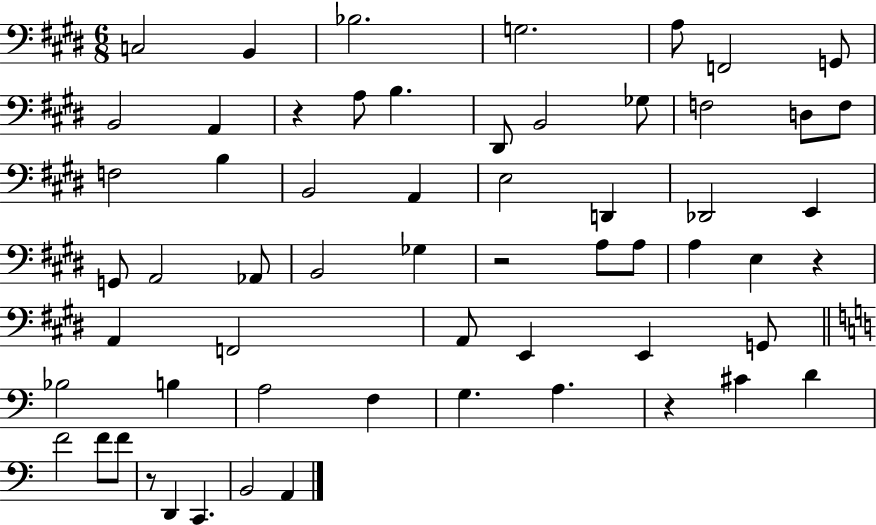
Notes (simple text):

C3/h B2/q Bb3/h. G3/h. A3/e F2/h G2/e B2/h A2/q R/q A3/e B3/q. D#2/e B2/h Gb3/e F3/h D3/e F3/e F3/h B3/q B2/h A2/q E3/h D2/q Db2/h E2/q G2/e A2/h Ab2/e B2/h Gb3/q R/h A3/e A3/e A3/q E3/q R/q A2/q F2/h A2/e E2/q E2/q G2/e Bb3/h B3/q A3/h F3/q G3/q. A3/q. R/q C#4/q D4/q F4/h F4/e F4/e R/e D2/q C2/q. B2/h A2/q